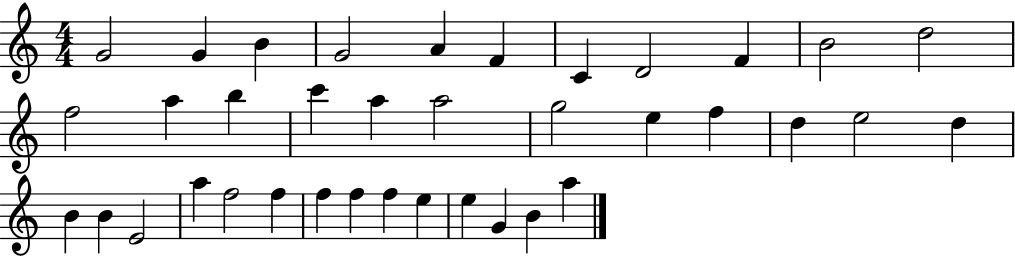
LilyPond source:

{
  \clef treble
  \numericTimeSignature
  \time 4/4
  \key c \major
  g'2 g'4 b'4 | g'2 a'4 f'4 | c'4 d'2 f'4 | b'2 d''2 | \break f''2 a''4 b''4 | c'''4 a''4 a''2 | g''2 e''4 f''4 | d''4 e''2 d''4 | \break b'4 b'4 e'2 | a''4 f''2 f''4 | f''4 f''4 f''4 e''4 | e''4 g'4 b'4 a''4 | \break \bar "|."
}